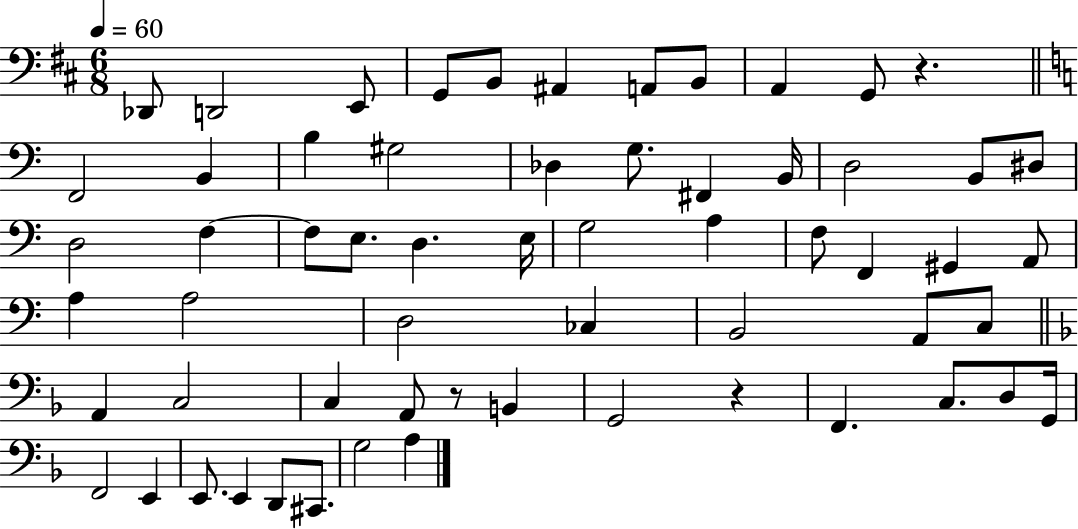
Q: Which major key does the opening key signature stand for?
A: D major